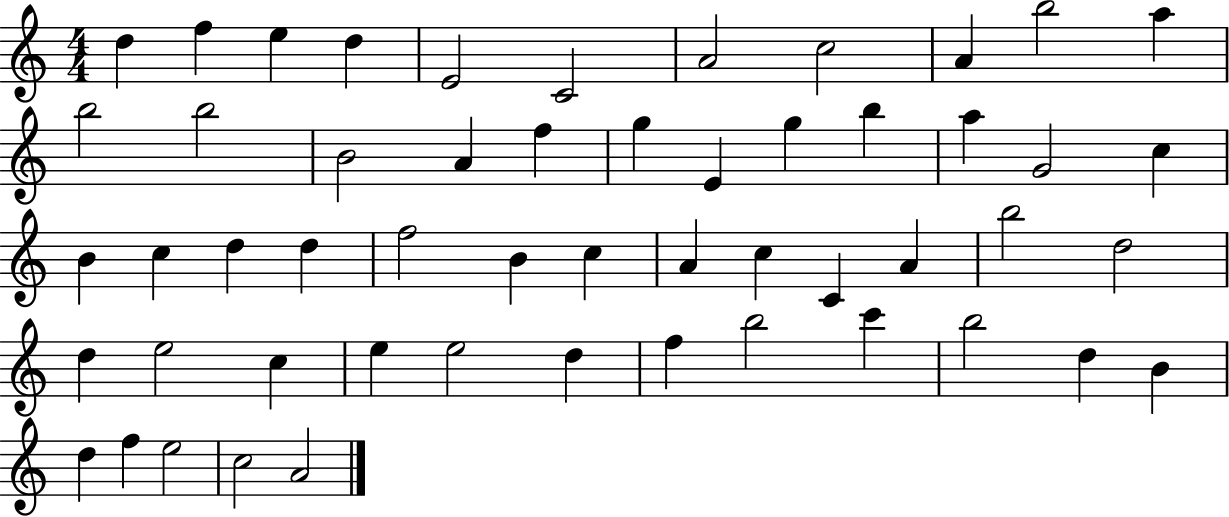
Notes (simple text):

D5/q F5/q E5/q D5/q E4/h C4/h A4/h C5/h A4/q B5/h A5/q B5/h B5/h B4/h A4/q F5/q G5/q E4/q G5/q B5/q A5/q G4/h C5/q B4/q C5/q D5/q D5/q F5/h B4/q C5/q A4/q C5/q C4/q A4/q B5/h D5/h D5/q E5/h C5/q E5/q E5/h D5/q F5/q B5/h C6/q B5/h D5/q B4/q D5/q F5/q E5/h C5/h A4/h